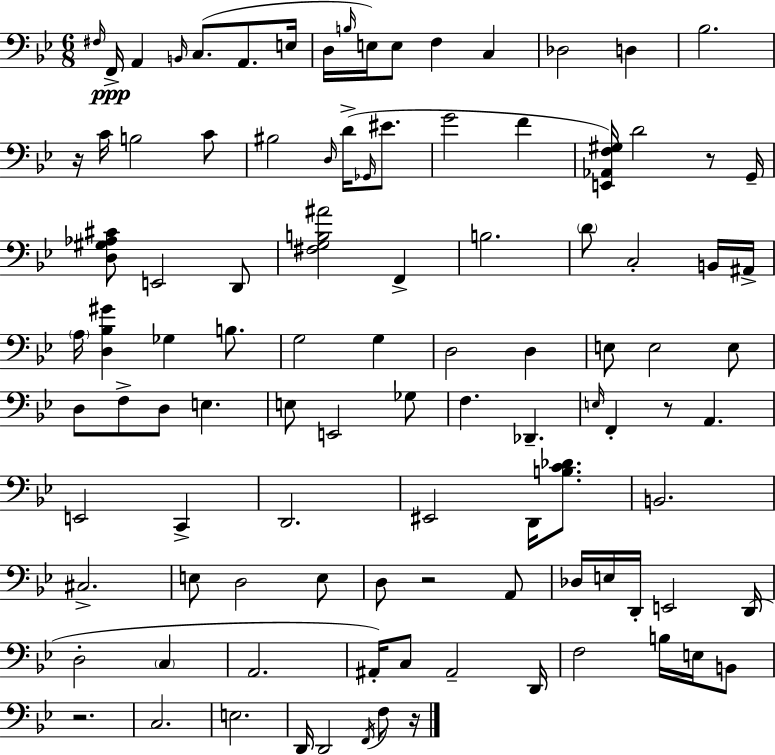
{F#3/s} F2/s A2/q {B2/s} C3/e. A2/e. E3/s D3/s {B3/s} E3/s E3/e F3/q C3/q Db3/h D3/q Bb3/h. R/s C4/s B3/h C4/e B#3/h {D3/s} D4/s {Gb2/s} E#4/e. G4/h F4/q [E2,Ab2,F3,G#3]/s D4/h R/e G2/s [D3,G#3,Ab3,C#4]/e E2/h D2/e [F#3,G3,B3,A#4]/h F2/q B3/h. D4/e C3/h B2/s A#2/s A3/s [D3,Bb3,G#4]/q Gb3/q B3/e. G3/h G3/q D3/h D3/q E3/e E3/h E3/e D3/e F3/e D3/e E3/q. E3/e E2/h Gb3/e F3/q. Db2/q. {E3/s} F2/q R/e A2/q. E2/h C2/q D2/h. E#2/h D2/s [B3,C4,Db4]/e. B2/h. C#3/h. E3/e D3/h E3/e D3/e R/h A2/e Db3/s E3/s D2/s E2/h D2/s D3/h C3/q A2/h. A#2/s C3/e A#2/h D2/s F3/h B3/s E3/s B2/e R/h. C3/h. E3/h. D2/s D2/h {F2/s} F3/e R/s